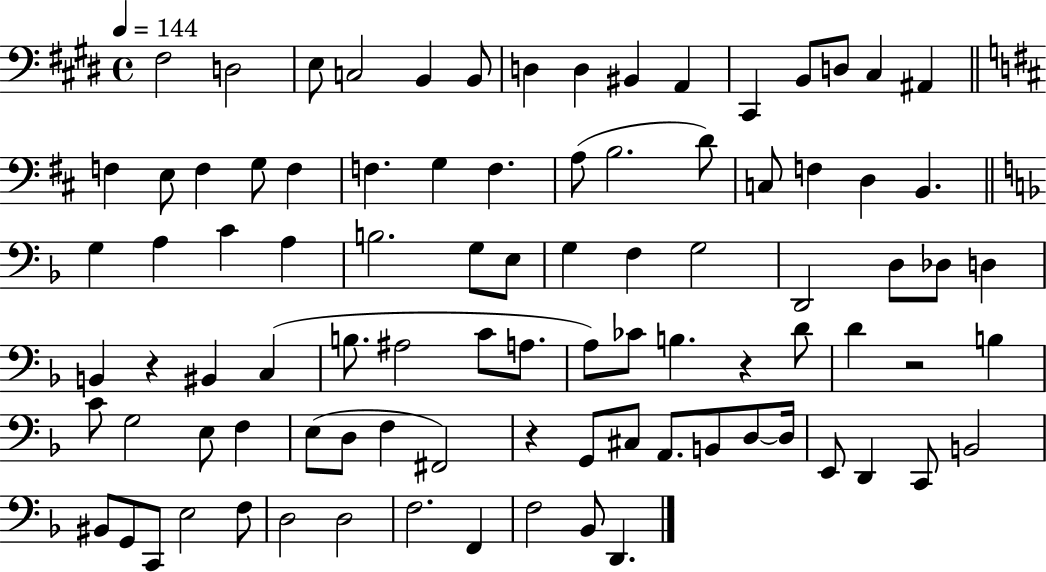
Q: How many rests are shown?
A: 4